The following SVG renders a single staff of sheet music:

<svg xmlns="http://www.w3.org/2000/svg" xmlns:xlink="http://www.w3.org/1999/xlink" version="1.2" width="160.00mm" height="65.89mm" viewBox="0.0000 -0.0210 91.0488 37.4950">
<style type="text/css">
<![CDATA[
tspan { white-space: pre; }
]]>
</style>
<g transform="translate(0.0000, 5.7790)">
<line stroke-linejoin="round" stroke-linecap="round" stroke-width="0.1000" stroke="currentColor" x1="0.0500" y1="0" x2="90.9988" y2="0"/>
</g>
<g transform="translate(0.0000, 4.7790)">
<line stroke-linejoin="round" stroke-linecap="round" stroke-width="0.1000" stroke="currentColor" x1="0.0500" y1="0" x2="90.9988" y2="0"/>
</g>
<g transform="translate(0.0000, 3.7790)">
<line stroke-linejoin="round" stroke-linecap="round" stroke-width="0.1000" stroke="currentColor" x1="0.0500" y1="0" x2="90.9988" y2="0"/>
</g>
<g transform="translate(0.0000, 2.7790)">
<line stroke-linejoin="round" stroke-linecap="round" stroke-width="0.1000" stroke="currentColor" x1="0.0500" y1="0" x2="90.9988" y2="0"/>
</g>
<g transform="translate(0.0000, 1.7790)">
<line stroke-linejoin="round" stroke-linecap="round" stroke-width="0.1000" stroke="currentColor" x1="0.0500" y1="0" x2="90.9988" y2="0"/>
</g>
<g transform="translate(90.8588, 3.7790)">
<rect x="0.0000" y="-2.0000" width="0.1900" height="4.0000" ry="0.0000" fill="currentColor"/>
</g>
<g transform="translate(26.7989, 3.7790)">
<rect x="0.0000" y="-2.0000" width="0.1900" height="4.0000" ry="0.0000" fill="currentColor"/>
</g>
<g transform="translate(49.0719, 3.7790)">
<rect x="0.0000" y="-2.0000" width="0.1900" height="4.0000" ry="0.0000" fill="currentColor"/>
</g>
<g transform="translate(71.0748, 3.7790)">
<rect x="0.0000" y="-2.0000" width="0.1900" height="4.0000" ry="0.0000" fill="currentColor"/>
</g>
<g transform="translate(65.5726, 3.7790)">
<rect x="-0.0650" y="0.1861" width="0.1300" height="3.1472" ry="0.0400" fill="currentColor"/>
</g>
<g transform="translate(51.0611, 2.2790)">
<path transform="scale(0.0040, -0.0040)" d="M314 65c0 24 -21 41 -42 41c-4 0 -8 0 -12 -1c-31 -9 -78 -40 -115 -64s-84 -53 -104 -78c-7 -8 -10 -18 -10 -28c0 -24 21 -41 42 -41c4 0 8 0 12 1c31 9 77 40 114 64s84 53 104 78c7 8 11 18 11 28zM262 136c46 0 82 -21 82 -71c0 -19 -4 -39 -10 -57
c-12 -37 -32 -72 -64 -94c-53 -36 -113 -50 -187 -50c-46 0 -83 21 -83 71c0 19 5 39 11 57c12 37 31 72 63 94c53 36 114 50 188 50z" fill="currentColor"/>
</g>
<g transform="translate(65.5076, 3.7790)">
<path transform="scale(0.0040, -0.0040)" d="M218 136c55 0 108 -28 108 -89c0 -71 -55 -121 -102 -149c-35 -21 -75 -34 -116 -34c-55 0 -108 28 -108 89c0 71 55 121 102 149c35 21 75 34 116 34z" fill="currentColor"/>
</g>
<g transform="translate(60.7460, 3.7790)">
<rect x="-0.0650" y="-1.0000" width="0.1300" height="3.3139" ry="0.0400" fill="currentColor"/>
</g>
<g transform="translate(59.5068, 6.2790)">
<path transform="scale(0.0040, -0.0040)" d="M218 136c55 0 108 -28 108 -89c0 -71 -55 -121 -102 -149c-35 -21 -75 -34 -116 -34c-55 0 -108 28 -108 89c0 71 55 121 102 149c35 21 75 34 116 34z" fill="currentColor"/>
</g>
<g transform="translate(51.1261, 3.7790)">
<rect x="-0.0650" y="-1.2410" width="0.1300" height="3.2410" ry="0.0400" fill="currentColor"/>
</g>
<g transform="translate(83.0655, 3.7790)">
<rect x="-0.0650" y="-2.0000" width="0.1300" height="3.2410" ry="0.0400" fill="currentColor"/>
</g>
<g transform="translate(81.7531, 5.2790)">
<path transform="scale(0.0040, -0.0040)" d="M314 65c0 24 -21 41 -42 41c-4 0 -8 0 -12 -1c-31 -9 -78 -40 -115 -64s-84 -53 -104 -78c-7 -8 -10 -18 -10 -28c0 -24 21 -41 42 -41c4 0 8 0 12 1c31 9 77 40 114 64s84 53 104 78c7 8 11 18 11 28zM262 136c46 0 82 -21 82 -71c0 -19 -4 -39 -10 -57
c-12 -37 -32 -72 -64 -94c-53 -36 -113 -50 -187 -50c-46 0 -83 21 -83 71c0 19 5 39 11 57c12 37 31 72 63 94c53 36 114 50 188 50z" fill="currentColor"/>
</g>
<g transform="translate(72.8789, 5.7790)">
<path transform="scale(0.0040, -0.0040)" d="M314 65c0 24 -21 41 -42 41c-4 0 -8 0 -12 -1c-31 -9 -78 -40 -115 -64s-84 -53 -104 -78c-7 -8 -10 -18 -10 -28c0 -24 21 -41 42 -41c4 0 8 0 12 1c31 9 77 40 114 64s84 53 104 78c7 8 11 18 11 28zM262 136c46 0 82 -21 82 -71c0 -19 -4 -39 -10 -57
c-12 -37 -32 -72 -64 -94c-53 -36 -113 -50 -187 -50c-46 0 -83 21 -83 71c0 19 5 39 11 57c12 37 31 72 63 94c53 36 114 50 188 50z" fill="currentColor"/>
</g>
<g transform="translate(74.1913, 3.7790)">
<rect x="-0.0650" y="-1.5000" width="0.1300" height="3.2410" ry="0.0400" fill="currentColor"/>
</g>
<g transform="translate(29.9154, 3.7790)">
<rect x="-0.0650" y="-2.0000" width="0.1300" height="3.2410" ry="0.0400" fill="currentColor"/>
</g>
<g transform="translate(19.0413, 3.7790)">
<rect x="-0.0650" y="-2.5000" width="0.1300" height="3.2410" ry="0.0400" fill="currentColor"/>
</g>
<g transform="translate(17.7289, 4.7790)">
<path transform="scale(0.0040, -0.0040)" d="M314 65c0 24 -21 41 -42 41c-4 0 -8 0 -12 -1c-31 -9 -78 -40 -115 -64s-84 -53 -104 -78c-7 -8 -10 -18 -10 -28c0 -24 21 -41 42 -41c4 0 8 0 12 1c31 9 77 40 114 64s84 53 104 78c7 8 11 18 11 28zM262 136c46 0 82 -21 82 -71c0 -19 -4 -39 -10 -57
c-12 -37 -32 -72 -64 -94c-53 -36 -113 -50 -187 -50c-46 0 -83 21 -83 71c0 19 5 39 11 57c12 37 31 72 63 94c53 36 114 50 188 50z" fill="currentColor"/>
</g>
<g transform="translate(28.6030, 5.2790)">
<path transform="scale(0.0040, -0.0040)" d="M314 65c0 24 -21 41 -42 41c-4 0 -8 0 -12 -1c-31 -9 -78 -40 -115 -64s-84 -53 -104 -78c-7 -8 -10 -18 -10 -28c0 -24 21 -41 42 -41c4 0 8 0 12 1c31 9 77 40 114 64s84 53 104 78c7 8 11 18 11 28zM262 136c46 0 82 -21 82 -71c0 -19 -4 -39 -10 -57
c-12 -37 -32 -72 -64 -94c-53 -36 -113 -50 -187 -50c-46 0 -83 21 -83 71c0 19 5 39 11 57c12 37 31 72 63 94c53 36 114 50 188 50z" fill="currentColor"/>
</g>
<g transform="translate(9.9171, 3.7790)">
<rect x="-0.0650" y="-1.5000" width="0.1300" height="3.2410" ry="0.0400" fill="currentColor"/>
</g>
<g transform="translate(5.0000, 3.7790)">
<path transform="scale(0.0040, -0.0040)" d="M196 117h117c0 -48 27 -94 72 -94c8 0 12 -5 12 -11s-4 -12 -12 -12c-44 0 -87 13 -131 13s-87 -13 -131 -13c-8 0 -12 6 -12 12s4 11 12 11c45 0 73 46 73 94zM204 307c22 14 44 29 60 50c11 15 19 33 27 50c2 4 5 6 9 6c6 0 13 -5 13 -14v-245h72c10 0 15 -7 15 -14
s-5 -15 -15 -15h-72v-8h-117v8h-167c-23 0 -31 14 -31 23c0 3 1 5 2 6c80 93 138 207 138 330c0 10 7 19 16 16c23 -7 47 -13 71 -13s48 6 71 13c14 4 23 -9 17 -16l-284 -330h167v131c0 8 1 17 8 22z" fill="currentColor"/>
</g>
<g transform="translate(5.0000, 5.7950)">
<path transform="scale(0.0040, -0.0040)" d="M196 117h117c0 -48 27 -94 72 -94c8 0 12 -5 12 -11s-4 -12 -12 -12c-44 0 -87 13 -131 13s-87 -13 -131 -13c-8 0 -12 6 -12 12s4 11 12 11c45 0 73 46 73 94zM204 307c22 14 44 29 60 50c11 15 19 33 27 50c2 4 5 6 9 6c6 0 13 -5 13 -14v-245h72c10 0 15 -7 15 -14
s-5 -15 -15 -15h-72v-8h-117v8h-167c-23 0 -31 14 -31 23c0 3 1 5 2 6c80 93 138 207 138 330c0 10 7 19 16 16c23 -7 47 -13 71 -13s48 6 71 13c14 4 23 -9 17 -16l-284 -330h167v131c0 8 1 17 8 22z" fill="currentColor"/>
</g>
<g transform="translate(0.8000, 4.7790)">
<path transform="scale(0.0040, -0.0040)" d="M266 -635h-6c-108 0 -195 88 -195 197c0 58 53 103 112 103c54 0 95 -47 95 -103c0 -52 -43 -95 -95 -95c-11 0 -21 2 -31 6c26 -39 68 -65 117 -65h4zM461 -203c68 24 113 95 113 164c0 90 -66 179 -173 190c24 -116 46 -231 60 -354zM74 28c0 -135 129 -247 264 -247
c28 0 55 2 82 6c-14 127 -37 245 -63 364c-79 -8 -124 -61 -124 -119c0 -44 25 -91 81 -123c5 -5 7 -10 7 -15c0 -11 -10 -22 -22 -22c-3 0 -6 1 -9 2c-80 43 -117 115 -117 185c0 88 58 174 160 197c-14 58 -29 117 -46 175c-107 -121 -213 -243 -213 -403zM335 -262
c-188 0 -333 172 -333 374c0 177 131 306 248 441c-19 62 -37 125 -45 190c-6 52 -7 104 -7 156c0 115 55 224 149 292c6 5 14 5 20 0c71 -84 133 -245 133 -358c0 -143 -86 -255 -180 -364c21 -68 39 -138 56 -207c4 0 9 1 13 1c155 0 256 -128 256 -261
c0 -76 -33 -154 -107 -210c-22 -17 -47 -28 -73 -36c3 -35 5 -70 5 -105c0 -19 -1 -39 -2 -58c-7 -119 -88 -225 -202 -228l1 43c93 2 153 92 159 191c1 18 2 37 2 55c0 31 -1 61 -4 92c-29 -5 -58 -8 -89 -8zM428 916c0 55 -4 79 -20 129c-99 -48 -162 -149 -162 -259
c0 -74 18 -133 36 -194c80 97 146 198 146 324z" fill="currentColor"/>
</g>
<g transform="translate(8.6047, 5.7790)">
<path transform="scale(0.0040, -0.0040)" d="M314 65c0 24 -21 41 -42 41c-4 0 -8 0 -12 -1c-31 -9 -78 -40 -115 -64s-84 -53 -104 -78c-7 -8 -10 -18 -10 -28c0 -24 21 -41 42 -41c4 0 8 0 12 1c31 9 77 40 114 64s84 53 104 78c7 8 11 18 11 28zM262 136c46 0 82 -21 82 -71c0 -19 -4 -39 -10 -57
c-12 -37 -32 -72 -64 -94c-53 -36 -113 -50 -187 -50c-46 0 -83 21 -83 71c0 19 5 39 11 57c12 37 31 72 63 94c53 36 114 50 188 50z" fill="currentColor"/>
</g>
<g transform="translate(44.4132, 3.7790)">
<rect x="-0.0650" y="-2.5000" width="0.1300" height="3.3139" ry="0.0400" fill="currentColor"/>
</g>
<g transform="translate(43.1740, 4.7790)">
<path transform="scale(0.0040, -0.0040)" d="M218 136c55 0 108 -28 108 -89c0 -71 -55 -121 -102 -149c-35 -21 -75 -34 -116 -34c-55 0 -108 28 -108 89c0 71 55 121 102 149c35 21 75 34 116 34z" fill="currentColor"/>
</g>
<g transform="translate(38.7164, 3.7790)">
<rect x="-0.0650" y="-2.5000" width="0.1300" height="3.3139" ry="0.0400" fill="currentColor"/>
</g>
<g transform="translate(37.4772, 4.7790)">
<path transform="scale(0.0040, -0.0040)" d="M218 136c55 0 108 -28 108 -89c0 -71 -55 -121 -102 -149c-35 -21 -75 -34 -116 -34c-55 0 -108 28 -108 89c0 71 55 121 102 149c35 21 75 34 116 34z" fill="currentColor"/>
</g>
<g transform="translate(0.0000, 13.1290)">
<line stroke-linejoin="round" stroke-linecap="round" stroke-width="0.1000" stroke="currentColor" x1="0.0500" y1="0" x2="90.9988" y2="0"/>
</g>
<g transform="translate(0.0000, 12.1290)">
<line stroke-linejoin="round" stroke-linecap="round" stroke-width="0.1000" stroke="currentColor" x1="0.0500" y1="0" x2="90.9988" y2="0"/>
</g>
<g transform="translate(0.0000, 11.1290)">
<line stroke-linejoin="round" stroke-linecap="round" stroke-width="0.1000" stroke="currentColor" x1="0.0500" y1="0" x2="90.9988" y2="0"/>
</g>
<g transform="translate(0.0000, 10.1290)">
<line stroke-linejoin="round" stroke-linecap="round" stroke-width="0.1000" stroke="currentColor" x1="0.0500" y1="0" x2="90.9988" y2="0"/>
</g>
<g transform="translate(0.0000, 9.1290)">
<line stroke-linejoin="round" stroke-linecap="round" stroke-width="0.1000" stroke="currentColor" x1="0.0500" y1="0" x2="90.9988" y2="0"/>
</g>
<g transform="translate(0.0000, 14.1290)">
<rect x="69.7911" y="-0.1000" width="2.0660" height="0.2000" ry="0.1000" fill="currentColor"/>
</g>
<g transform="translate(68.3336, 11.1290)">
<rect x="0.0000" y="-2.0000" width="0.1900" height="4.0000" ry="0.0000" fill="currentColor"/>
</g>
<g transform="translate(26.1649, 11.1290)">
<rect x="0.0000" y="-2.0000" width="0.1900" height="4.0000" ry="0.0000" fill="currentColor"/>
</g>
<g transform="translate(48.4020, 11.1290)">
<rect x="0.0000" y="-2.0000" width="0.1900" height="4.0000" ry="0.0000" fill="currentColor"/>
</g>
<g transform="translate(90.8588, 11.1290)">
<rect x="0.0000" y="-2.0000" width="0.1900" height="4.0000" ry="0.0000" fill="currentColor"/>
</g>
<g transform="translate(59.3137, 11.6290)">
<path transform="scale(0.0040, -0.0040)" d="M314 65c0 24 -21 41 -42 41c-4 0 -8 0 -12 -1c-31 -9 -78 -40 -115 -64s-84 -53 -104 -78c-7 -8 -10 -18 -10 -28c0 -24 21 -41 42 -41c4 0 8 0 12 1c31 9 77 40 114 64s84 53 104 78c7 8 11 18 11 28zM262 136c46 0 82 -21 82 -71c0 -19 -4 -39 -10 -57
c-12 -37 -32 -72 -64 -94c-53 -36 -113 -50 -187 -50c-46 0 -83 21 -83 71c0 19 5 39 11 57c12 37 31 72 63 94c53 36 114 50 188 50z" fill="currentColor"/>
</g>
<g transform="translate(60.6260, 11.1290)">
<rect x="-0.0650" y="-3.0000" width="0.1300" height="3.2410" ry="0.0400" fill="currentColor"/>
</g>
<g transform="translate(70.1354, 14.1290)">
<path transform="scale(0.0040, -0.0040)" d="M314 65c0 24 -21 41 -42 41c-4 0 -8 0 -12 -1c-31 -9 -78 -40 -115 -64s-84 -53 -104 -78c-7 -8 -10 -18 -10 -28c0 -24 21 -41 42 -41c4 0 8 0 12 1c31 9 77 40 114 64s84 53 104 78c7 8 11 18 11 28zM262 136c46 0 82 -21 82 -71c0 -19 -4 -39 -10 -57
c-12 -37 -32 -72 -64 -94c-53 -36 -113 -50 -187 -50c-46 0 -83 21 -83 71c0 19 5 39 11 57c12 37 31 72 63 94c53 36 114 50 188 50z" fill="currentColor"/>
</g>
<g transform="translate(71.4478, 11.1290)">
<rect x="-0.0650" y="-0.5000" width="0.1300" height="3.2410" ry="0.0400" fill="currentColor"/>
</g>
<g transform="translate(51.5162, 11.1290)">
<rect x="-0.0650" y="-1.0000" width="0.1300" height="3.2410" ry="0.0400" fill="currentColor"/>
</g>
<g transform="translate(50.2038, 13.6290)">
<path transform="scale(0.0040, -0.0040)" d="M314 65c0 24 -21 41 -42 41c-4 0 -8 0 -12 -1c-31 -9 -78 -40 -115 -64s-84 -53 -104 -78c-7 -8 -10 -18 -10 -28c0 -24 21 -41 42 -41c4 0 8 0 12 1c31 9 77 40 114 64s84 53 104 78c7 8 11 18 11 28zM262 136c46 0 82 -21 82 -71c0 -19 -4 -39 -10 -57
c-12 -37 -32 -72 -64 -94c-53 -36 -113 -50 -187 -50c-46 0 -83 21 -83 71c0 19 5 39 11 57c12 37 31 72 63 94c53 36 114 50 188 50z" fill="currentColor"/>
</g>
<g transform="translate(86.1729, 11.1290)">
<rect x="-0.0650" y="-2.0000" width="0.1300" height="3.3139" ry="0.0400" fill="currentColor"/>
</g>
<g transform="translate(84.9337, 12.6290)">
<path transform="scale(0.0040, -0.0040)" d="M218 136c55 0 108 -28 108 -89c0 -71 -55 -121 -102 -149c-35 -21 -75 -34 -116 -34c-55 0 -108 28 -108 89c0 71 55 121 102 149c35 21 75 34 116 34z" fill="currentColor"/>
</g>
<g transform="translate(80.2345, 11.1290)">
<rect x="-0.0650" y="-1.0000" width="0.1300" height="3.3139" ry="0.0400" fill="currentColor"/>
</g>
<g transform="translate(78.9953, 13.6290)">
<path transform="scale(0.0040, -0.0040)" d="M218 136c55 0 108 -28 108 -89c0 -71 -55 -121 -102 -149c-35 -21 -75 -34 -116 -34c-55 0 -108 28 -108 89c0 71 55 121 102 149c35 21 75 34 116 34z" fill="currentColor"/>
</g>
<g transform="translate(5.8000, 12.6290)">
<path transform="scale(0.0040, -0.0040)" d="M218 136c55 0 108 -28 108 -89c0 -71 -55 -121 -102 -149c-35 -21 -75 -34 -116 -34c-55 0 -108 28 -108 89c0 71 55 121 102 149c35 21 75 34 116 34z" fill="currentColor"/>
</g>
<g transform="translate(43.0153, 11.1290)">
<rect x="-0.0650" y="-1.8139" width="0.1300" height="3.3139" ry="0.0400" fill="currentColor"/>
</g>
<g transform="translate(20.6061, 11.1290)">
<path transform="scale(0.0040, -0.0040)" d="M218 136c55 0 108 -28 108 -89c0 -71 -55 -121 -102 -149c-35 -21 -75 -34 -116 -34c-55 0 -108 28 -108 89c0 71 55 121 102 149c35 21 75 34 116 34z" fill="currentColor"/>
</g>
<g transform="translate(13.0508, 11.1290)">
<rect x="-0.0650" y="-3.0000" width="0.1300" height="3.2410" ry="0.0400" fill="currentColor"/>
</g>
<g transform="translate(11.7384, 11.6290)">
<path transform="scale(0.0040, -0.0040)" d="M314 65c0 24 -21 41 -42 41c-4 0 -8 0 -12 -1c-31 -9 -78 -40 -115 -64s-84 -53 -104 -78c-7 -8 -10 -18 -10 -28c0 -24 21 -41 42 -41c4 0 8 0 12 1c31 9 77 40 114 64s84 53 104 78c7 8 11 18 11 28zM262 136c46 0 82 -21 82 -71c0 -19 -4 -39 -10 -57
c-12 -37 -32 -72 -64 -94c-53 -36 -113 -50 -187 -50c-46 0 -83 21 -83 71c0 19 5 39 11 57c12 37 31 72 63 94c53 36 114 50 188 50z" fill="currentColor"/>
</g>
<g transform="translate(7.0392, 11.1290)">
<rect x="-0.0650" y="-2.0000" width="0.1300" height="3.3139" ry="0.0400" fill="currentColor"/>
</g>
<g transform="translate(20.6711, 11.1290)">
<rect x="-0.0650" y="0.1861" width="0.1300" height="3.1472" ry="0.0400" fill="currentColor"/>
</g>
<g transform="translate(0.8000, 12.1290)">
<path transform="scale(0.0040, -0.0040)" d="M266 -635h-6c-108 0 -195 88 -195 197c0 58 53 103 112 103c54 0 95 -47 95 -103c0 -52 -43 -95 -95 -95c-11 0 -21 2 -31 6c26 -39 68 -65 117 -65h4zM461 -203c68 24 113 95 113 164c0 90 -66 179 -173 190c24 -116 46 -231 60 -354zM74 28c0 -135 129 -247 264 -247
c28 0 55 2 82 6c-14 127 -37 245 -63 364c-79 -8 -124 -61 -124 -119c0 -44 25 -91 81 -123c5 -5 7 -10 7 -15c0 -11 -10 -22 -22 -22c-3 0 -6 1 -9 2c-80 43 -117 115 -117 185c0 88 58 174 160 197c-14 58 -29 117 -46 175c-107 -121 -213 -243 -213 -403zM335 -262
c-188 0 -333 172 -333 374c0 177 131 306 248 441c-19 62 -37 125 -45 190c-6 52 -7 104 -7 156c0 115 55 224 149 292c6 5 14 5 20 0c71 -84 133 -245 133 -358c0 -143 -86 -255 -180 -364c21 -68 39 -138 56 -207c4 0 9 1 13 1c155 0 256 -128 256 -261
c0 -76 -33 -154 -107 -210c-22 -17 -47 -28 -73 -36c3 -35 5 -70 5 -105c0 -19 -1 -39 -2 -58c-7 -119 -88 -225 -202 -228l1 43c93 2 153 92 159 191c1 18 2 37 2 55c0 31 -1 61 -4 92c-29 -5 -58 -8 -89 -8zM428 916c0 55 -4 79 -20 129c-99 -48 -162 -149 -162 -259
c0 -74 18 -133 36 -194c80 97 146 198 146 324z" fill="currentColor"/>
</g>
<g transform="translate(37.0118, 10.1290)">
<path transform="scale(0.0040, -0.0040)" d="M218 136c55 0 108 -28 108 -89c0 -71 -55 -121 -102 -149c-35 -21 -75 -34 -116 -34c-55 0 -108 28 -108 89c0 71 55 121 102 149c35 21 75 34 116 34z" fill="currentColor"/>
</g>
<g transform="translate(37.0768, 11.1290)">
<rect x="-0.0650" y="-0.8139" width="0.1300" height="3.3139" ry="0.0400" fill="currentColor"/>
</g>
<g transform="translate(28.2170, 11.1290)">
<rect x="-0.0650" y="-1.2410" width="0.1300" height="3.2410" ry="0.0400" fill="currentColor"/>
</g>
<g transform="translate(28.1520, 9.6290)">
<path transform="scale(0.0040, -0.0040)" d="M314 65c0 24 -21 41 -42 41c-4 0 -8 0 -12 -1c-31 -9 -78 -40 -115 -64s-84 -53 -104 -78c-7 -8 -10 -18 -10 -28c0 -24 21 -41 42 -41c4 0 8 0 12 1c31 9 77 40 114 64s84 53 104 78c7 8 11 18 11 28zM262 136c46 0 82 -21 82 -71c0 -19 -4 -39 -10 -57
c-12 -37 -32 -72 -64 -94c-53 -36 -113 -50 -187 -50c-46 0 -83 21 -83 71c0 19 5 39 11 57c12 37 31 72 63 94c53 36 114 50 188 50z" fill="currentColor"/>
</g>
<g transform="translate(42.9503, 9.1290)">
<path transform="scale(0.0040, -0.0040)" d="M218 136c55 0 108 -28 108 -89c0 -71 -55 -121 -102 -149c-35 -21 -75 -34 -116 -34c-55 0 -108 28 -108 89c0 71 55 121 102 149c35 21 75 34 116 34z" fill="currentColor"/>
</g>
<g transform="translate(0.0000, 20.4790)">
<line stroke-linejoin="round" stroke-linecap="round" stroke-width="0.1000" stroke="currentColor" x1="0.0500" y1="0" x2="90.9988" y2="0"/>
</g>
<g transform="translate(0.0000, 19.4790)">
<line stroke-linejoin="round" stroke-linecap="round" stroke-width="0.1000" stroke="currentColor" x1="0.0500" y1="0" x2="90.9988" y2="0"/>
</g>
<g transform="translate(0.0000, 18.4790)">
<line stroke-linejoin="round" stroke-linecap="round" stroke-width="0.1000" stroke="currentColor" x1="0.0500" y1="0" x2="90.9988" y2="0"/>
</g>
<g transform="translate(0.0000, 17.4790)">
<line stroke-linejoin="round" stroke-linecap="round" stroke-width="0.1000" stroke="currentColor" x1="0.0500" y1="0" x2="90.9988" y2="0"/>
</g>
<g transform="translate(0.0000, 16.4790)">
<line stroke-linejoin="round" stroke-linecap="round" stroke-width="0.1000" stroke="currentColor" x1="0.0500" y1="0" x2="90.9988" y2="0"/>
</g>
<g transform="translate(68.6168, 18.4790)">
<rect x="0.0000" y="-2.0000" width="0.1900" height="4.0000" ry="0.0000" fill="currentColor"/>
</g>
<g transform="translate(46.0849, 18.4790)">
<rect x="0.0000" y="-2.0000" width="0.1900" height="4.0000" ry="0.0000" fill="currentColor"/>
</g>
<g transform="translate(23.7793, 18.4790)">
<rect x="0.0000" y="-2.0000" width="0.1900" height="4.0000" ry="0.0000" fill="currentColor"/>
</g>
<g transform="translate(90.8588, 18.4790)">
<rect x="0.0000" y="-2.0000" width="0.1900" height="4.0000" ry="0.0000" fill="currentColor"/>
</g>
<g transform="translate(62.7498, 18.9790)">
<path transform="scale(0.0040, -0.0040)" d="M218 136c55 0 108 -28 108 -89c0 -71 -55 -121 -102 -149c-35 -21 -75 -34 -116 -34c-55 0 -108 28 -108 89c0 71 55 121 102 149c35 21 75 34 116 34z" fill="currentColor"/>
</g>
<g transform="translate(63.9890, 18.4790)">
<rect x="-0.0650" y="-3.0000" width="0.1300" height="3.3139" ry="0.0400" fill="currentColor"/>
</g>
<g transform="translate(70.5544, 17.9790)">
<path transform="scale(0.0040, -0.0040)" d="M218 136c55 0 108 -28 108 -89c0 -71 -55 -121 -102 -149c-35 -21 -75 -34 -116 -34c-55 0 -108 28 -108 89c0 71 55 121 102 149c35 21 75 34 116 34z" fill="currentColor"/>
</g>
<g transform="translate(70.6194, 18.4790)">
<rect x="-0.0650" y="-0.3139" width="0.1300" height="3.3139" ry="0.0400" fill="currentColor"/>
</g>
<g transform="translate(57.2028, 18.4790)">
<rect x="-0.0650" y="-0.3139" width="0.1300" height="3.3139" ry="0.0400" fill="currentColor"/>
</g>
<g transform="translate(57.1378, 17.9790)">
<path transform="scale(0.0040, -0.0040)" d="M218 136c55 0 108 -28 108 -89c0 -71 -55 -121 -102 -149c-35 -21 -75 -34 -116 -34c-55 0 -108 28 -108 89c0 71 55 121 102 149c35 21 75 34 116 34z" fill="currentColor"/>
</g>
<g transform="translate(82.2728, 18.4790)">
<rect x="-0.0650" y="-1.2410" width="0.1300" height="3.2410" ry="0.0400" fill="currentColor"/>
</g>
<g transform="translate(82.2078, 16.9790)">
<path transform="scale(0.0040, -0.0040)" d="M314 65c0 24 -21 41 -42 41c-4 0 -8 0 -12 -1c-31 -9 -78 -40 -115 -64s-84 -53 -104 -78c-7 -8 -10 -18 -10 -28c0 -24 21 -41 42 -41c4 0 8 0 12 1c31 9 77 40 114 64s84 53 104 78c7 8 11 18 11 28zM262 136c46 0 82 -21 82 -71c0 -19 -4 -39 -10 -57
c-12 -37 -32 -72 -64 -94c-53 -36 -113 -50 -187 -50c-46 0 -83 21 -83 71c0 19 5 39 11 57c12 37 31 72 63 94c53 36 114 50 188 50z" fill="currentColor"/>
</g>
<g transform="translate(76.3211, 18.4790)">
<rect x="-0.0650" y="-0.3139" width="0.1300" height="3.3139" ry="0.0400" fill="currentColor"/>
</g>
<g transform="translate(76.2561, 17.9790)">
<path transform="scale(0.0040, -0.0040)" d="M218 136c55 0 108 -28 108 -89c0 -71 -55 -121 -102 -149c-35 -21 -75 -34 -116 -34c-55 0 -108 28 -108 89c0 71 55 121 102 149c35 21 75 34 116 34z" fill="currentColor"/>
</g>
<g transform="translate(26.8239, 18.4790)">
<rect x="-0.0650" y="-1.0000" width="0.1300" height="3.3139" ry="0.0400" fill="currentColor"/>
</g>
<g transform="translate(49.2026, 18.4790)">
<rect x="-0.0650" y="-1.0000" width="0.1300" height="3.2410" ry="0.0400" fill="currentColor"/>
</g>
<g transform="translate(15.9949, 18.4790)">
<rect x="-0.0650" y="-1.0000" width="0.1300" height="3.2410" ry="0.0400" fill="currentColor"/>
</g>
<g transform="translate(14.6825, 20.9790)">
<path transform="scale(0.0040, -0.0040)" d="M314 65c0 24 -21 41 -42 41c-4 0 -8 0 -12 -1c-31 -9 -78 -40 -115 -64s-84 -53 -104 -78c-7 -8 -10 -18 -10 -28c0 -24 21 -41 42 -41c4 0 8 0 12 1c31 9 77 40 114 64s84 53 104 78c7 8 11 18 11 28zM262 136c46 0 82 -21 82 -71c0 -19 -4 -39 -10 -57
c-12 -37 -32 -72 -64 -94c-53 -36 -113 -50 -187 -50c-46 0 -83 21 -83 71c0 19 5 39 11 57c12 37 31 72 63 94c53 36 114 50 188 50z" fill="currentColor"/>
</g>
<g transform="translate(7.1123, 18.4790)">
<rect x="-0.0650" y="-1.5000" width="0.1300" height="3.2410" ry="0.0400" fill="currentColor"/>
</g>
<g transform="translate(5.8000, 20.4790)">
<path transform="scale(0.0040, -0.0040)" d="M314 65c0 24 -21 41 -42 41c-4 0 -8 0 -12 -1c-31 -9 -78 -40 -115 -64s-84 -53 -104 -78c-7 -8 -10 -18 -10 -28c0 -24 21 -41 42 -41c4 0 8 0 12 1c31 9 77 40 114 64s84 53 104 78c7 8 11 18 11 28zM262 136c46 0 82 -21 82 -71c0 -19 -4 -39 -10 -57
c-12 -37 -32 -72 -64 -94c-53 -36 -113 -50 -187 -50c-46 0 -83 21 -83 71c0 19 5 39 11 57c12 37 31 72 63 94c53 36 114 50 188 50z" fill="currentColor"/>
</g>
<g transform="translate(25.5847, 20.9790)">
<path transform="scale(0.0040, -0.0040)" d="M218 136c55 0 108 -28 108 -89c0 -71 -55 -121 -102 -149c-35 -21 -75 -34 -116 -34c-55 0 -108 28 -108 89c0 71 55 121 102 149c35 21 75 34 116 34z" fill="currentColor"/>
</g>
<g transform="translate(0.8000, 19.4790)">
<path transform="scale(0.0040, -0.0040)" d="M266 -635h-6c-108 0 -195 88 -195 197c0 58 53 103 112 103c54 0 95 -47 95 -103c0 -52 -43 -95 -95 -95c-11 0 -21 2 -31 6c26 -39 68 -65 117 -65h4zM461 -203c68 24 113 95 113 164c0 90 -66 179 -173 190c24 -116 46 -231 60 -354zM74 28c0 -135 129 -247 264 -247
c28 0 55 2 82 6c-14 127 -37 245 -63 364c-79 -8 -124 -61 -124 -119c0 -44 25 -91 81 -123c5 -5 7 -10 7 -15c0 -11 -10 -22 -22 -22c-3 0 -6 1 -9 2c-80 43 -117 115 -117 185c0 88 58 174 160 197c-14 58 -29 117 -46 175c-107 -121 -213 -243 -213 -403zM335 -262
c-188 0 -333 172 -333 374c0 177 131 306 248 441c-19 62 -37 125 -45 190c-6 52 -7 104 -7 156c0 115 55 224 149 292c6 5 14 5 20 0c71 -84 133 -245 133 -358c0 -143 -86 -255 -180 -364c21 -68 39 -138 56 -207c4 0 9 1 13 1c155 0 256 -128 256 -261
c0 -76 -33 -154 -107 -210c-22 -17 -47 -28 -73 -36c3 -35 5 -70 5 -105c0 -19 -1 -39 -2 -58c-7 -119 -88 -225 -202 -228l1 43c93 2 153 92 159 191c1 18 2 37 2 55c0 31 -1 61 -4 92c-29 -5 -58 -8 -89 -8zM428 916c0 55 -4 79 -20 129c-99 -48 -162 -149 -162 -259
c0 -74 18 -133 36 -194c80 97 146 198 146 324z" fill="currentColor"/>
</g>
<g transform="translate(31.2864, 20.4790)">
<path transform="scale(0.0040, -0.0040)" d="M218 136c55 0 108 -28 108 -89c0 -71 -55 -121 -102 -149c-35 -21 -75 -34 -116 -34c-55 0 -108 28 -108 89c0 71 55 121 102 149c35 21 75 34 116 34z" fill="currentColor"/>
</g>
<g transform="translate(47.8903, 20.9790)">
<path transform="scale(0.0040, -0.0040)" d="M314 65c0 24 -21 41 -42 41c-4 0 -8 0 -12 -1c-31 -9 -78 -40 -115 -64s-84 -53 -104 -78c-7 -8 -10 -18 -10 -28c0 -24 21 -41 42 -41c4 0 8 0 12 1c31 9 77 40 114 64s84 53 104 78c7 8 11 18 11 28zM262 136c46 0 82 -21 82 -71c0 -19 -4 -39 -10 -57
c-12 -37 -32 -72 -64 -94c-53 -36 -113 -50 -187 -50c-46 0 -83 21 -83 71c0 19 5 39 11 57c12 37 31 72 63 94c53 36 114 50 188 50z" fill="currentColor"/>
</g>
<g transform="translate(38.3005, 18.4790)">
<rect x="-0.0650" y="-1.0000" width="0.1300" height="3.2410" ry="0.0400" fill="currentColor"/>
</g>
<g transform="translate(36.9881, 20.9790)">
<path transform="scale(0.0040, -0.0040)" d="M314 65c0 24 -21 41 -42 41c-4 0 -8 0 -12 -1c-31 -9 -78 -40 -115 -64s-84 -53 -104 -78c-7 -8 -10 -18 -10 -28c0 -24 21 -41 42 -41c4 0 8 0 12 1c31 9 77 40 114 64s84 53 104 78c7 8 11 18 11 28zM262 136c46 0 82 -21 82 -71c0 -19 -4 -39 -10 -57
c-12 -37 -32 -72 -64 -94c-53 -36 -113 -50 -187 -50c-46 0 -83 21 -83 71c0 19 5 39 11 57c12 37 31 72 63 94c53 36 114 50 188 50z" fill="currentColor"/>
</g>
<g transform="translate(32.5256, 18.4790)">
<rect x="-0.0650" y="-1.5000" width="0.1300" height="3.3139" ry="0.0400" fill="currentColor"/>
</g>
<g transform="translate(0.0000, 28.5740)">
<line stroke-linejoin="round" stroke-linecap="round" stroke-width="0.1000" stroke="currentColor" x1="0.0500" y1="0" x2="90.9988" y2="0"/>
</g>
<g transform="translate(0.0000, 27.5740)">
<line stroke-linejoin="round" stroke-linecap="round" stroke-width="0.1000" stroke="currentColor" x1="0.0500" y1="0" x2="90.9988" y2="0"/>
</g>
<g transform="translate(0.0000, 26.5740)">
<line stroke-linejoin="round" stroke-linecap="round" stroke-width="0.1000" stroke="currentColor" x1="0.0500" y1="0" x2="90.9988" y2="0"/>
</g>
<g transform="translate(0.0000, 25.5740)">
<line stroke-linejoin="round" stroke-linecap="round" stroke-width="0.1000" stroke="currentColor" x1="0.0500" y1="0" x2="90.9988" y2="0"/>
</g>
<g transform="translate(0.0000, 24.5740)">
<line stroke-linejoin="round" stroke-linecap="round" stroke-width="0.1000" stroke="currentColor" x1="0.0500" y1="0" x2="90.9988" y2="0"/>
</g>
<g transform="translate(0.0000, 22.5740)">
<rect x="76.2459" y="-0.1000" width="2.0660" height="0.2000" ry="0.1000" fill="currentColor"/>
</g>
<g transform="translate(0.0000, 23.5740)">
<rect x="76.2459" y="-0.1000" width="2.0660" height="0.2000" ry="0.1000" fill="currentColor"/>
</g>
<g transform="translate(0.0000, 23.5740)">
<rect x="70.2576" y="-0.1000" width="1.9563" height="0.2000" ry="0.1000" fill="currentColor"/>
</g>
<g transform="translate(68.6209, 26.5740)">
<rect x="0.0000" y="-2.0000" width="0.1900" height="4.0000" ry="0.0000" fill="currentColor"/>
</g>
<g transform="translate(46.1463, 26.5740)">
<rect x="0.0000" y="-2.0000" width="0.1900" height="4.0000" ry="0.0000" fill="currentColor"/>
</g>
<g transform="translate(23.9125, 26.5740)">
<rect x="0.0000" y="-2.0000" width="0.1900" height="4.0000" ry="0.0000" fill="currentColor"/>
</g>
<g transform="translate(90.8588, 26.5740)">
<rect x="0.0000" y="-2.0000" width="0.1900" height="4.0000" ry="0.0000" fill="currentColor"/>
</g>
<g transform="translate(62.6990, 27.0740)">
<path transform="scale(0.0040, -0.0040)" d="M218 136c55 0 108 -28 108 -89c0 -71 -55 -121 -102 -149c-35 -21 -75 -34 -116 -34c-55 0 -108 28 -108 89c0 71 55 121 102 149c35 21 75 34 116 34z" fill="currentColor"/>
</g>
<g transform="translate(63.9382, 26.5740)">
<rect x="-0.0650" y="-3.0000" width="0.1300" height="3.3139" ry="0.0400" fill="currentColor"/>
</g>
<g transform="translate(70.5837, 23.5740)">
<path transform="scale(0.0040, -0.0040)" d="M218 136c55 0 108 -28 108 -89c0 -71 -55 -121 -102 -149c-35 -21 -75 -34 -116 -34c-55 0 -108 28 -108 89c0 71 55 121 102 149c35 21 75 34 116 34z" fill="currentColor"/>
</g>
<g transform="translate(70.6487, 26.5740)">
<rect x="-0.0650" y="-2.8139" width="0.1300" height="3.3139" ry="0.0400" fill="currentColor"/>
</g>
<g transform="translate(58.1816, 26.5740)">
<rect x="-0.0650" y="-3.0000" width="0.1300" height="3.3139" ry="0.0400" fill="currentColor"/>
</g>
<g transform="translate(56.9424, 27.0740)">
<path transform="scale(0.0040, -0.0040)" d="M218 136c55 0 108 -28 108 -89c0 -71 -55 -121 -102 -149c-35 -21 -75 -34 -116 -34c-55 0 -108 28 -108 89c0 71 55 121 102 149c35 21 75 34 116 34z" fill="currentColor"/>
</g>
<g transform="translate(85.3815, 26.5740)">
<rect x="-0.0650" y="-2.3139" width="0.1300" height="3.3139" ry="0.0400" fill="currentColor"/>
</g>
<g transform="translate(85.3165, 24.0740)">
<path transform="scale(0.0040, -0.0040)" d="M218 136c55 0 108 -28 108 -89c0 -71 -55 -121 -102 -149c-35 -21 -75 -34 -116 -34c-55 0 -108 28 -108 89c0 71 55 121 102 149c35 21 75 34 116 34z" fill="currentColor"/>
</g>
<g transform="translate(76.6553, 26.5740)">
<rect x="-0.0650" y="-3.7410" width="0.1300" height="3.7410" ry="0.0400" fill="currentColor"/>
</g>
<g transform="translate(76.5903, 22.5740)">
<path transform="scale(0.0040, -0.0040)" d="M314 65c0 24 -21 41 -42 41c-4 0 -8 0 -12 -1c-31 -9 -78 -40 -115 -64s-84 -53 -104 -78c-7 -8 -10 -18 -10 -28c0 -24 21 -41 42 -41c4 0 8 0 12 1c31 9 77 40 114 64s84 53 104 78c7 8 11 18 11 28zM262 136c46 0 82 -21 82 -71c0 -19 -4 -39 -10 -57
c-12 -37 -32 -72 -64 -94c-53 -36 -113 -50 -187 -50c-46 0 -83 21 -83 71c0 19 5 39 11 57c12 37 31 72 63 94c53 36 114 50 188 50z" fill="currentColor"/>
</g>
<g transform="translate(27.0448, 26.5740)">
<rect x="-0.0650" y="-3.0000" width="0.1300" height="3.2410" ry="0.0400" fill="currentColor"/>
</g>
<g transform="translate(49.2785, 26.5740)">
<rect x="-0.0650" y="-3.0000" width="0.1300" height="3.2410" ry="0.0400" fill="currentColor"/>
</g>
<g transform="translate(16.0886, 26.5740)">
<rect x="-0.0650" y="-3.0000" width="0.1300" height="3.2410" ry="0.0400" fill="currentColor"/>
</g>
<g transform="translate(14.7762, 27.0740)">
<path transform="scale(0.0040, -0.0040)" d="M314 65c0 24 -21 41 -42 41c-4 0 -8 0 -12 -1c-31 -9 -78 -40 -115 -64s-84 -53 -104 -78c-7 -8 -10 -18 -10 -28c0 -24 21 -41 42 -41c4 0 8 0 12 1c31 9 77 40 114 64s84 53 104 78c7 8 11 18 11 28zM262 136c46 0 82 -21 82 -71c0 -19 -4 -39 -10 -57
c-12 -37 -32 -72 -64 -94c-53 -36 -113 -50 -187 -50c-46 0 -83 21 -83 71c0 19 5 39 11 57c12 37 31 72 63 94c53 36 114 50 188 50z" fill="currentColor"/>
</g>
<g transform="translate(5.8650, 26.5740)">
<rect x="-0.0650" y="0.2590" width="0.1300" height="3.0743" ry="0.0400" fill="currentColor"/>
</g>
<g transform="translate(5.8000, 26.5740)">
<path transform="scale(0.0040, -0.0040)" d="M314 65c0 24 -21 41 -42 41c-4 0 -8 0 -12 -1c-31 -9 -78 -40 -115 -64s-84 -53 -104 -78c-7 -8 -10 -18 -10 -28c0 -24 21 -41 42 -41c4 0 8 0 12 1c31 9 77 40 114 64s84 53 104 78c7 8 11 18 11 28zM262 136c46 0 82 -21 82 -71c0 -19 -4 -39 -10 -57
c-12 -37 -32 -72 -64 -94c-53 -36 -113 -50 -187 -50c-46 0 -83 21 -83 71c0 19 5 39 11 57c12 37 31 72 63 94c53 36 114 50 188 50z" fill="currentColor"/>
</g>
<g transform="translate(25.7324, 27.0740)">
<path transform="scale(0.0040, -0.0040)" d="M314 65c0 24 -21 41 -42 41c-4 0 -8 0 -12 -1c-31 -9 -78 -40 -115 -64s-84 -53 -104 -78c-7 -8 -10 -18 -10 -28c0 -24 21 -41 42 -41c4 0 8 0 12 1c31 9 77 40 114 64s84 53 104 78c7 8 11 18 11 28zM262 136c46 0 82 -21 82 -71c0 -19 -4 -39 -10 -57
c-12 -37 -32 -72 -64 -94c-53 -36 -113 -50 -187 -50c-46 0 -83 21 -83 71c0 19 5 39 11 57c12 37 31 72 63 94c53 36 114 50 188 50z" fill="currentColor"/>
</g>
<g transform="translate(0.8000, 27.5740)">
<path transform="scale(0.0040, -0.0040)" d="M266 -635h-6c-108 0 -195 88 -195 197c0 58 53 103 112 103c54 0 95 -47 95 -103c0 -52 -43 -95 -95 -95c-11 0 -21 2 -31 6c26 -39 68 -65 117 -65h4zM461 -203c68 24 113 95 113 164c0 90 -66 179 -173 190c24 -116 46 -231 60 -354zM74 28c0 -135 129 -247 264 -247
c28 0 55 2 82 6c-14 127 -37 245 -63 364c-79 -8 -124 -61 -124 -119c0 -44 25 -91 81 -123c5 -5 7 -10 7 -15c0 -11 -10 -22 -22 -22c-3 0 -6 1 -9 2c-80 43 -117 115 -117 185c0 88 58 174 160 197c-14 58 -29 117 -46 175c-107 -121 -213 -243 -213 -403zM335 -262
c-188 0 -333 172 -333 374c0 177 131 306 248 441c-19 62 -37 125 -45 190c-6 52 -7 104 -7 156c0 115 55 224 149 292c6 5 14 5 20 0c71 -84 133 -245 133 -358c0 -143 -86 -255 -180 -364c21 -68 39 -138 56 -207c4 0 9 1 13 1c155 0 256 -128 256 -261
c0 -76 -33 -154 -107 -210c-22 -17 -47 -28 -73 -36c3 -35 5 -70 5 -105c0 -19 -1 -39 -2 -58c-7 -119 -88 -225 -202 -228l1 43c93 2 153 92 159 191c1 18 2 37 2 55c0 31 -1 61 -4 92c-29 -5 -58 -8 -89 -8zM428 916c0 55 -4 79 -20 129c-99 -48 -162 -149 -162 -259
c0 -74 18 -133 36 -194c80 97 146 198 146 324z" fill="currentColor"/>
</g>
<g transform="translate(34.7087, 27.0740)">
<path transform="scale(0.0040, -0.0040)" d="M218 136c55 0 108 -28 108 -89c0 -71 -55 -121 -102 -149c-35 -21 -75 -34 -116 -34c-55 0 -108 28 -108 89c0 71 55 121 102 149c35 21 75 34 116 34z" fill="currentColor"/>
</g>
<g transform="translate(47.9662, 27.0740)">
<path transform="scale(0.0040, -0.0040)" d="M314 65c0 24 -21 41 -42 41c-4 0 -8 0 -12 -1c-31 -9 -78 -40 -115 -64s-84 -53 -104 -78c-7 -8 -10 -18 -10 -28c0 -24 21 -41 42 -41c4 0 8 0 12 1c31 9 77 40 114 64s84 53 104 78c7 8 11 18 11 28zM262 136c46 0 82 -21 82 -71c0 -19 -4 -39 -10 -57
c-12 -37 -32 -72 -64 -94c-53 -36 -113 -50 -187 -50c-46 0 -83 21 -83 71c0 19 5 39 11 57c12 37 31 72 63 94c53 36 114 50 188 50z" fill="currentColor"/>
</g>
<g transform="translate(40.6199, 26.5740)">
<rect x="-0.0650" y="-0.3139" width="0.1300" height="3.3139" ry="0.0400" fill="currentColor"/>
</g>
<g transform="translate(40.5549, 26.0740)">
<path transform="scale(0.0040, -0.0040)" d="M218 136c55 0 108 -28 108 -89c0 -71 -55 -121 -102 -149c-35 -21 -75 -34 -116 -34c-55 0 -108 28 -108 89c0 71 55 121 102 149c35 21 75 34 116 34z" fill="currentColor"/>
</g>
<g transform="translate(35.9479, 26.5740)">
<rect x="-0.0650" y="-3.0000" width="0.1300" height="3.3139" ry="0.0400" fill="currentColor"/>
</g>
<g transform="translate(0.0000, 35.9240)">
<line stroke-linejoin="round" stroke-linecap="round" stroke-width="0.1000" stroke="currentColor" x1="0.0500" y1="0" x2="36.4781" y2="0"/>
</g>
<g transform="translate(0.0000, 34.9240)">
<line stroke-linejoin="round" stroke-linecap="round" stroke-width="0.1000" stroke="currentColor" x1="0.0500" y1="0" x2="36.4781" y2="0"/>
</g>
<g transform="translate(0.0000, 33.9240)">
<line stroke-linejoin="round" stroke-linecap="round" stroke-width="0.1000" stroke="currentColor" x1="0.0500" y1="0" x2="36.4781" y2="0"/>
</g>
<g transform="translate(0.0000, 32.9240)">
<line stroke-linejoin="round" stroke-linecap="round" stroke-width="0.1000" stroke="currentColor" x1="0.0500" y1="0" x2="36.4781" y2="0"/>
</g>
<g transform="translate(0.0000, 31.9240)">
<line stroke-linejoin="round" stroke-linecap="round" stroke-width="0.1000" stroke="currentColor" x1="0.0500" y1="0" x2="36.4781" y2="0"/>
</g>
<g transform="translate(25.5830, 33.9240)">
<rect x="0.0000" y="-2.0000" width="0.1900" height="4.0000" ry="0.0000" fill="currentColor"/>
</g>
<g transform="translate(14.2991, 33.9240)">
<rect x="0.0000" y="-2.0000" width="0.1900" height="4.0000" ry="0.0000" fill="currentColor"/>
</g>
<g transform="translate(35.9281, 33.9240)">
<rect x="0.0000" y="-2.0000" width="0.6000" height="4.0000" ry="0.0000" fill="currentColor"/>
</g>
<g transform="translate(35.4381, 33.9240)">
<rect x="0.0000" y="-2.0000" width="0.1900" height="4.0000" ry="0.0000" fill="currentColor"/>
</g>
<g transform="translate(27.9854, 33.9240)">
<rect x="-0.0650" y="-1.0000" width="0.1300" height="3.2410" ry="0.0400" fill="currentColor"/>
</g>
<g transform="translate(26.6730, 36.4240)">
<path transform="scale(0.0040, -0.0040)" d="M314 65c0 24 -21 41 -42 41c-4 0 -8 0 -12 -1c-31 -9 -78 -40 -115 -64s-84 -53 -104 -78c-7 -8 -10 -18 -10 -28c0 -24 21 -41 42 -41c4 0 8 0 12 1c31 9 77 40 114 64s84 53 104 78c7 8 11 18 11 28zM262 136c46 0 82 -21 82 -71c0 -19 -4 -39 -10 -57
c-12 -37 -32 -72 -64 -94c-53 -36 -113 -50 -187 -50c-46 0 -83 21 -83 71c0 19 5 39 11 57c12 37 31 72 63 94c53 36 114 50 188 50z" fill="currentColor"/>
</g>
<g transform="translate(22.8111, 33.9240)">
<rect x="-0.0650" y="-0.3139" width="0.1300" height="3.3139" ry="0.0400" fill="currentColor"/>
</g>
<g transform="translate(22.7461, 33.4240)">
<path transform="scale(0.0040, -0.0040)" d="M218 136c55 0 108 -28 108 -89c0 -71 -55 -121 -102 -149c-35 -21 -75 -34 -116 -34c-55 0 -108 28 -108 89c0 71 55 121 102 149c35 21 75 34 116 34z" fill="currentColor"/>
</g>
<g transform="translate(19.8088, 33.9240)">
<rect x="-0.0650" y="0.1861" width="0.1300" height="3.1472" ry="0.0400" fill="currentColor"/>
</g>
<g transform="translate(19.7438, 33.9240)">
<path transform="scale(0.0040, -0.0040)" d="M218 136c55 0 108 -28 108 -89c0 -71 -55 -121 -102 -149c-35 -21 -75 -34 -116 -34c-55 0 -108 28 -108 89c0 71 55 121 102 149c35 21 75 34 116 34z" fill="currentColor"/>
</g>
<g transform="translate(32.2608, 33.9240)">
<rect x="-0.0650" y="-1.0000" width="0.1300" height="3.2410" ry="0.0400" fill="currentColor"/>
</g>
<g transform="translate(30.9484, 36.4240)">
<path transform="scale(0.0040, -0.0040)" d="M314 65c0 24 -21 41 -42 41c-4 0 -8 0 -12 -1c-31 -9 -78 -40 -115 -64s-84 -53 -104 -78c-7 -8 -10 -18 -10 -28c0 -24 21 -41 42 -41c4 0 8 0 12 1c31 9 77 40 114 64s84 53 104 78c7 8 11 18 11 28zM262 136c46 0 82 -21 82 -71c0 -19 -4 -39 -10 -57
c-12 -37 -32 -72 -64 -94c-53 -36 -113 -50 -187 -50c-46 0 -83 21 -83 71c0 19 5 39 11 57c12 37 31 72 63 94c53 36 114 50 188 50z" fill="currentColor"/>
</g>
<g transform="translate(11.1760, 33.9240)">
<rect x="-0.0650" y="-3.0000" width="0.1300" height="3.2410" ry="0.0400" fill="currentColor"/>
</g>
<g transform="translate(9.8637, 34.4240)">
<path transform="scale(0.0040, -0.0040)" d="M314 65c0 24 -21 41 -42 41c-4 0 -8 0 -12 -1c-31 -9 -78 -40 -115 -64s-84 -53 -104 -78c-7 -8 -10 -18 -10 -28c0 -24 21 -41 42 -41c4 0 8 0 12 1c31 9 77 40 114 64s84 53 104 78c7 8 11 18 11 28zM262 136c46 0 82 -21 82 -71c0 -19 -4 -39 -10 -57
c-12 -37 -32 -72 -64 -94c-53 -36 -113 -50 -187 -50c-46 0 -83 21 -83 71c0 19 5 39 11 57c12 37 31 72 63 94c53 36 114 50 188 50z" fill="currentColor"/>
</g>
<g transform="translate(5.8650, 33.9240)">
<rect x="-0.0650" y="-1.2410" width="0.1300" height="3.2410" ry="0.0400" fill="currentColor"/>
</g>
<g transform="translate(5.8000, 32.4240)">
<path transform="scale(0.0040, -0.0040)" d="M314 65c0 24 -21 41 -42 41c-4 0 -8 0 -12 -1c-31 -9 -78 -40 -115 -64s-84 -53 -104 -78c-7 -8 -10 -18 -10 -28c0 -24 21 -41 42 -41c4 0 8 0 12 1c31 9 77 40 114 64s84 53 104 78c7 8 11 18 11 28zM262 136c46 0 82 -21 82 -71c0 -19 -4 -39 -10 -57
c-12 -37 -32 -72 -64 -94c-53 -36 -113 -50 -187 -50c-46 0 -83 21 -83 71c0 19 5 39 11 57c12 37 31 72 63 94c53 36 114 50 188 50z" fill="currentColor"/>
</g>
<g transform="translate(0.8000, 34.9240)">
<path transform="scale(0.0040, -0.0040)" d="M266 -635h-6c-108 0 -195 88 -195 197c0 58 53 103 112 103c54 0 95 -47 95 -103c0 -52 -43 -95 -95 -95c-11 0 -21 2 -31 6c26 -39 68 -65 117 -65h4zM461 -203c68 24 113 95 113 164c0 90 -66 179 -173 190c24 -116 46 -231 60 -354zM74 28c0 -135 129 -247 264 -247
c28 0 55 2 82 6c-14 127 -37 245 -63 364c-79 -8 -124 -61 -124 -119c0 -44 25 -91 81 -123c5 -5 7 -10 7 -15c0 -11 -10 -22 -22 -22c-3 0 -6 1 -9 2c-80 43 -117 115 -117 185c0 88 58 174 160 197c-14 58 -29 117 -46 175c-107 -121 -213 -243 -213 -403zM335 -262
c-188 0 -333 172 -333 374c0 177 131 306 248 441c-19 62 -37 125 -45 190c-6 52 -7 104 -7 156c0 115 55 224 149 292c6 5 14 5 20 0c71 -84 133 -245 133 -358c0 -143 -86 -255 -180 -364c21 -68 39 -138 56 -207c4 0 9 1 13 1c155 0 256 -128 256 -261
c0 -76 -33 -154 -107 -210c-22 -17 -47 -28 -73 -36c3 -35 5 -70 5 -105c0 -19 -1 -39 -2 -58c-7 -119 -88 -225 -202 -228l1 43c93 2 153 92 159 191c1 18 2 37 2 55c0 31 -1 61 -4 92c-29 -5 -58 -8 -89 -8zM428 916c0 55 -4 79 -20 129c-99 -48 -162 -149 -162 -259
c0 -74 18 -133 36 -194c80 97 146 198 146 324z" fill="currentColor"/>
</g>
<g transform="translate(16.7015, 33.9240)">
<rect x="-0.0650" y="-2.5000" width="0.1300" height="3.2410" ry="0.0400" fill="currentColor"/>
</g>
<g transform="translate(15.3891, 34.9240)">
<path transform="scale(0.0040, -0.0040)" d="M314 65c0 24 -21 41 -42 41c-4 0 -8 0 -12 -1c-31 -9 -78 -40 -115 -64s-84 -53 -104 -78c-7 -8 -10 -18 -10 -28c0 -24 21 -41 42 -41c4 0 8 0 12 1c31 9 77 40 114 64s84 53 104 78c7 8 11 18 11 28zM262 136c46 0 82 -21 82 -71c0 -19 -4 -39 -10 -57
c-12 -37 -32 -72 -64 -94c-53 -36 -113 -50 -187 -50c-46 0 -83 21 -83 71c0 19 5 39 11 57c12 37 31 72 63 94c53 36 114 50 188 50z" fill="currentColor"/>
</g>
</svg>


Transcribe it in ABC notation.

X:1
T:
M:4/4
L:1/8
K:C
E4 G4 | F4 G2 G2 | e4 D2 B2 | E4 F4 |
F2 A4 B2 | e4 d2 f2 | D4 A4 | C4 D2 F2 |
E4 D4 | D2 E2 D4 | D4 c2 A2 | c2 c2 e4 |
B4 A4 | A4 A2 c2 | A4 A2 A2 | a2 c'4 g2 |
e4 A4 | G4 B2 c2 | D4 D4 |]